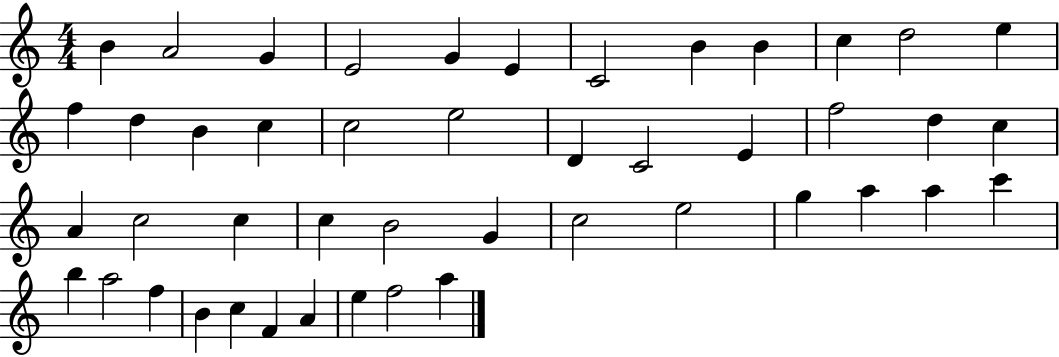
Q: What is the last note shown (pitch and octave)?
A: A5